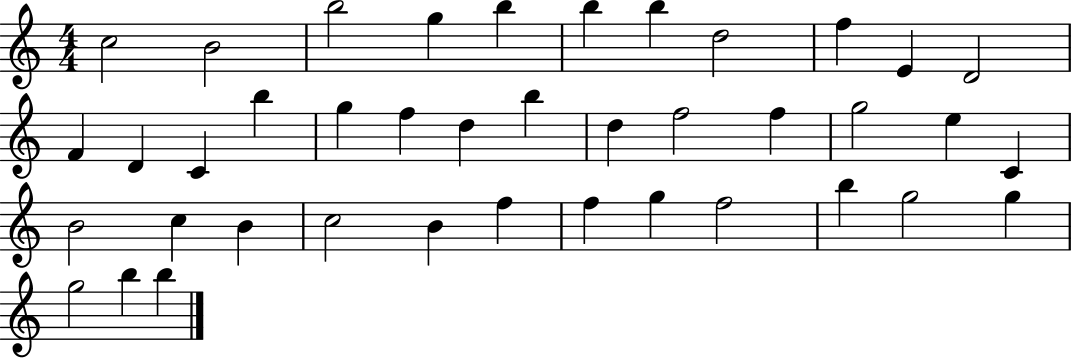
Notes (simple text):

C5/h B4/h B5/h G5/q B5/q B5/q B5/q D5/h F5/q E4/q D4/h F4/q D4/q C4/q B5/q G5/q F5/q D5/q B5/q D5/q F5/h F5/q G5/h E5/q C4/q B4/h C5/q B4/q C5/h B4/q F5/q F5/q G5/q F5/h B5/q G5/h G5/q G5/h B5/q B5/q